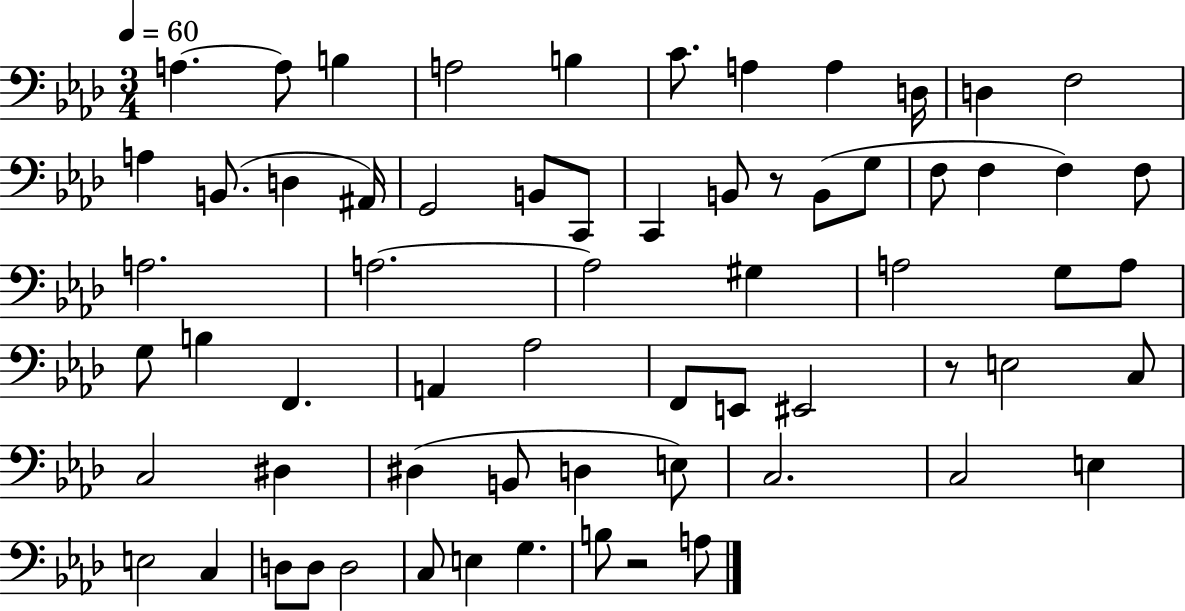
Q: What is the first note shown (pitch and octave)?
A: A3